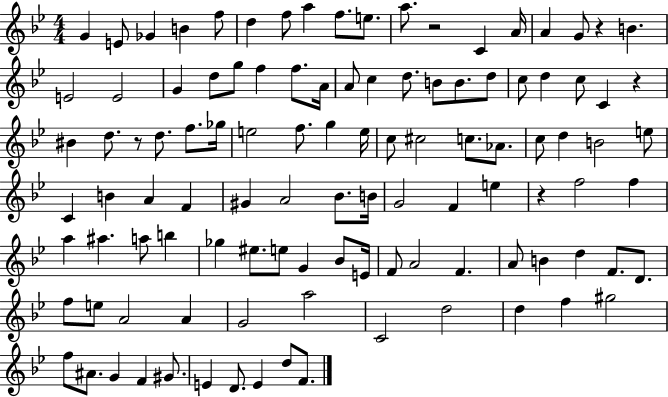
X:1
T:
M:4/4
L:1/8
K:Bb
G2 =E _G2 =B2 f | d2 f a2 f3/2 =e3/2 | a3/2 z4 C2 A/2 | A2 G z2 =B3 |
=E4 =E4 | G2 d g f2 f3/2 A/2 | A c2 d3/2 =B =B3/2 d | c d2 c C2 z2 |
^B2 d3/2 z d3/2 f3/2 _g/2 | =e4 f3/2 g2 =e/2 | c ^c4 =c3/2 _A3/2 | c d2 =B4 =e |
C2 =B2 A2 F2 | ^G2 A4 B3/2 =B/2 | G4 F2 =e2 | z2 f4 f2 |
a2 ^a3 =a =b2 | _g2 ^e3/2 =e =G2 B =E/2 | F A4 F3 | A =B2 d2 F3/2 D3/2 |
f =e A4 A2 | G4 a4 | C4 d4 | d2 f2 ^g4 |
f ^A3/2 G2 F2 ^G3/2 | =E2 D3/2 =E2 d F3/2 |]